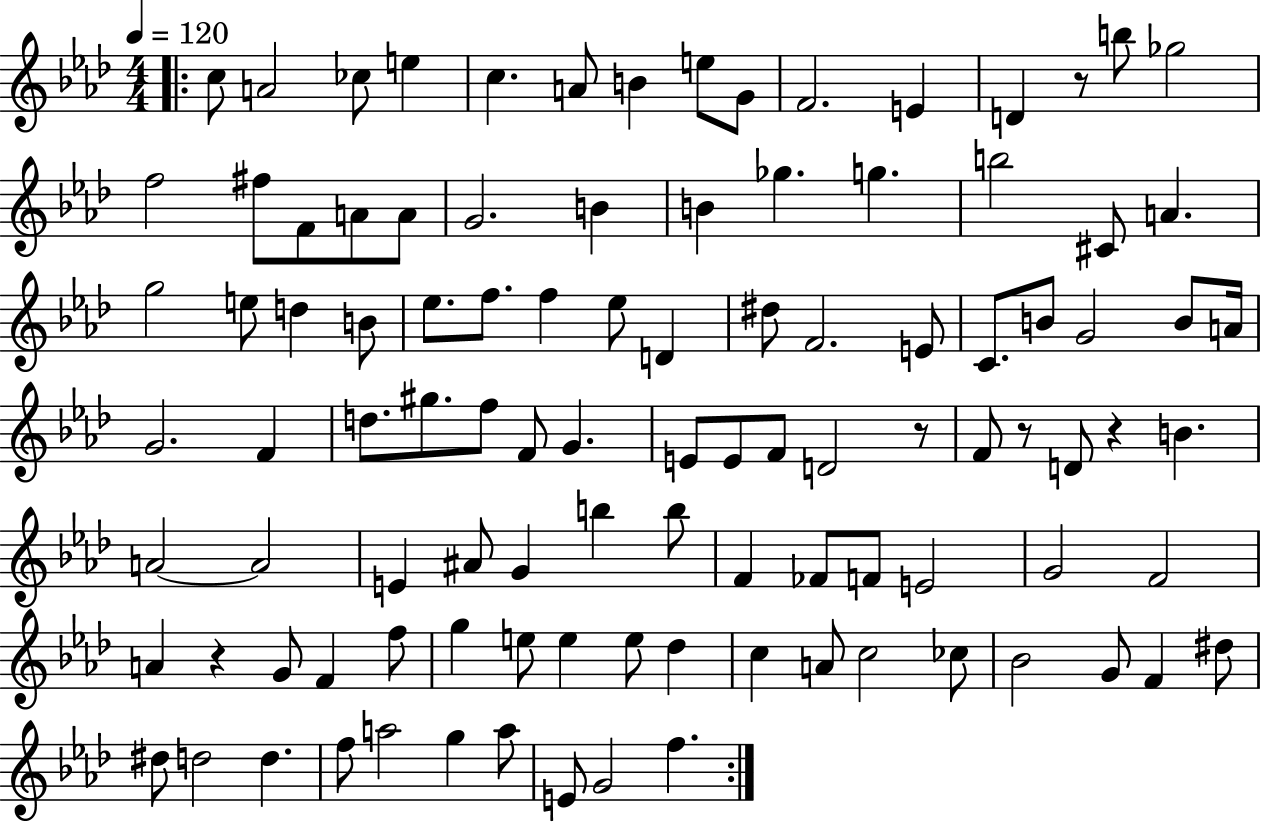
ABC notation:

X:1
T:
M:4/4
L:1/8
Q:1/4=120
K:Ab
|: c =A4 _c =e2 | c3 =A =B2 =e G | F6 =E2 | =D2 z =b _g4 |
f4 ^f =F =A =A | G6 =B2 | =B2 _g3 =g3 | =b4 ^C =A3 |
g4 =e =d2 =B | e3/2 f3/2 f2 e =D2 | ^d F6 =E | C3/2 =B G4 =B =A/2 |
G6 F2 | =d3/2 ^g3/2 f F =G3 | =E =E F =D4 z | F z =D z2 =B3 |
=A4- =A4 | =E2 ^A G2 =b2 =b | F2 _F =F =E4 | G4 F4 |
=A2 z2 G F2 f | g2 =e =e2 =e d2 | c2 =A c4 _c | B4 G F2 ^d |
^d =d4 =d3 | f =a4 g2 =a | =E G4 f3 :|